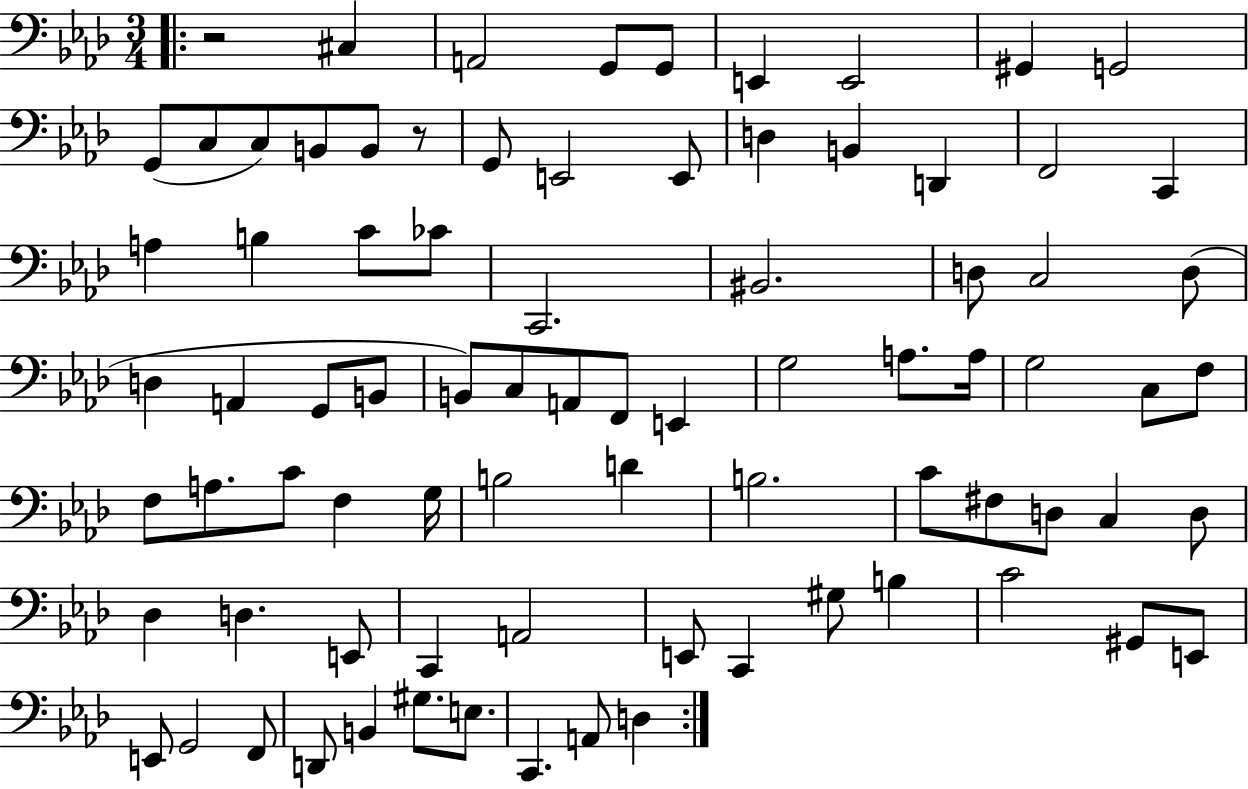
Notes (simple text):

R/h C#3/q A2/h G2/e G2/e E2/q E2/h G#2/q G2/h G2/e C3/e C3/e B2/e B2/e R/e G2/e E2/h E2/e D3/q B2/q D2/q F2/h C2/q A3/q B3/q C4/e Cb4/e C2/h. B#2/h. D3/e C3/h D3/e D3/q A2/q G2/e B2/e B2/e C3/e A2/e F2/e E2/q G3/h A3/e. A3/s G3/h C3/e F3/e F3/e A3/e. C4/e F3/q G3/s B3/h D4/q B3/h. C4/e F#3/e D3/e C3/q D3/e Db3/q D3/q. E2/e C2/q A2/h E2/e C2/q G#3/e B3/q C4/h G#2/e E2/e E2/e G2/h F2/e D2/e B2/q G#3/e. E3/e. C2/q. A2/e D3/q